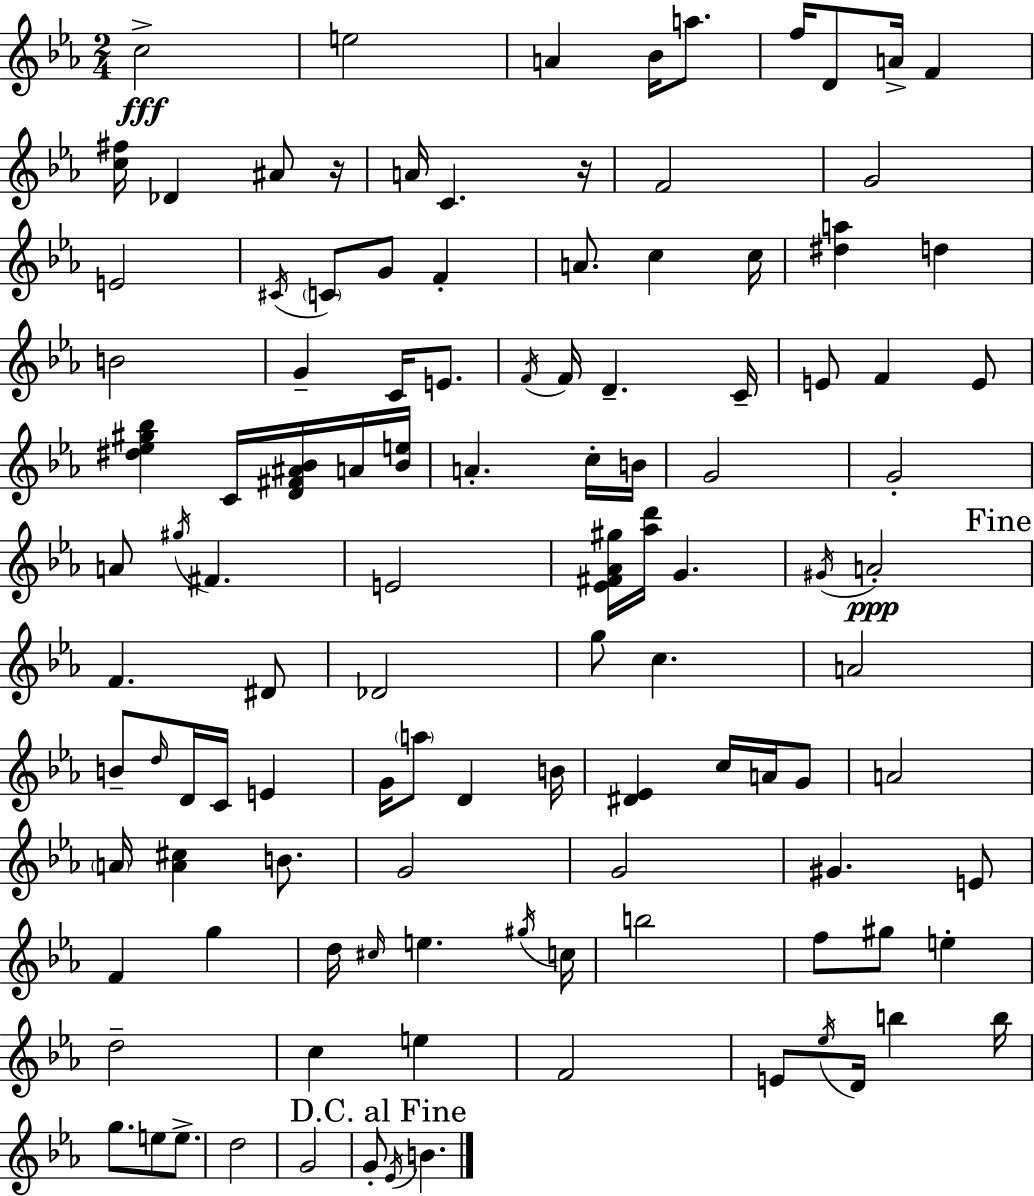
C5/h E5/h A4/q Bb4/s A5/e. F5/s D4/e A4/s F4/q [C5,F#5]/s Db4/q A#4/e R/s A4/s C4/q. R/s F4/h G4/h E4/h {C#4/s} C4/e G4/e F4/q A4/e. C5/q C5/s [D#5,A5]/q D5/q B4/h G4/q C4/s E4/e. {F4/s} F4/s D4/q. C4/s E4/e F4/q E4/e [D#5,Eb5,G#5,Bb5]/q C4/s [D4,F#4,A#4,Bb4]/s A4/s [Bb4,E5]/s A4/q. C5/s B4/s G4/h G4/h A4/e {G#5/s} F#4/q. E4/h [Eb4,F#4,Ab4,G#5]/s [Ab5,D6]/s G4/q. {G#4/s} A4/h F4/q. D#4/e Db4/h G5/e C5/q. A4/h B4/e {D5/s} D4/s C4/s E4/q G4/s A5/e D4/q B4/s [D#4,Eb4]/q C5/s A4/s G4/e A4/h A4/s [A4,C#5]/q B4/e. G4/h G4/h G#4/q. E4/e F4/q G5/q D5/s {C#5/s} E5/q. {G#5/s} C5/s B5/h F5/e G#5/e E5/q D5/h C5/q E5/q F4/h E4/e {Eb5/s} D4/s B5/q B5/s G5/e. E5/e E5/e. D5/h G4/h G4/e {Eb4/s} B4/q.